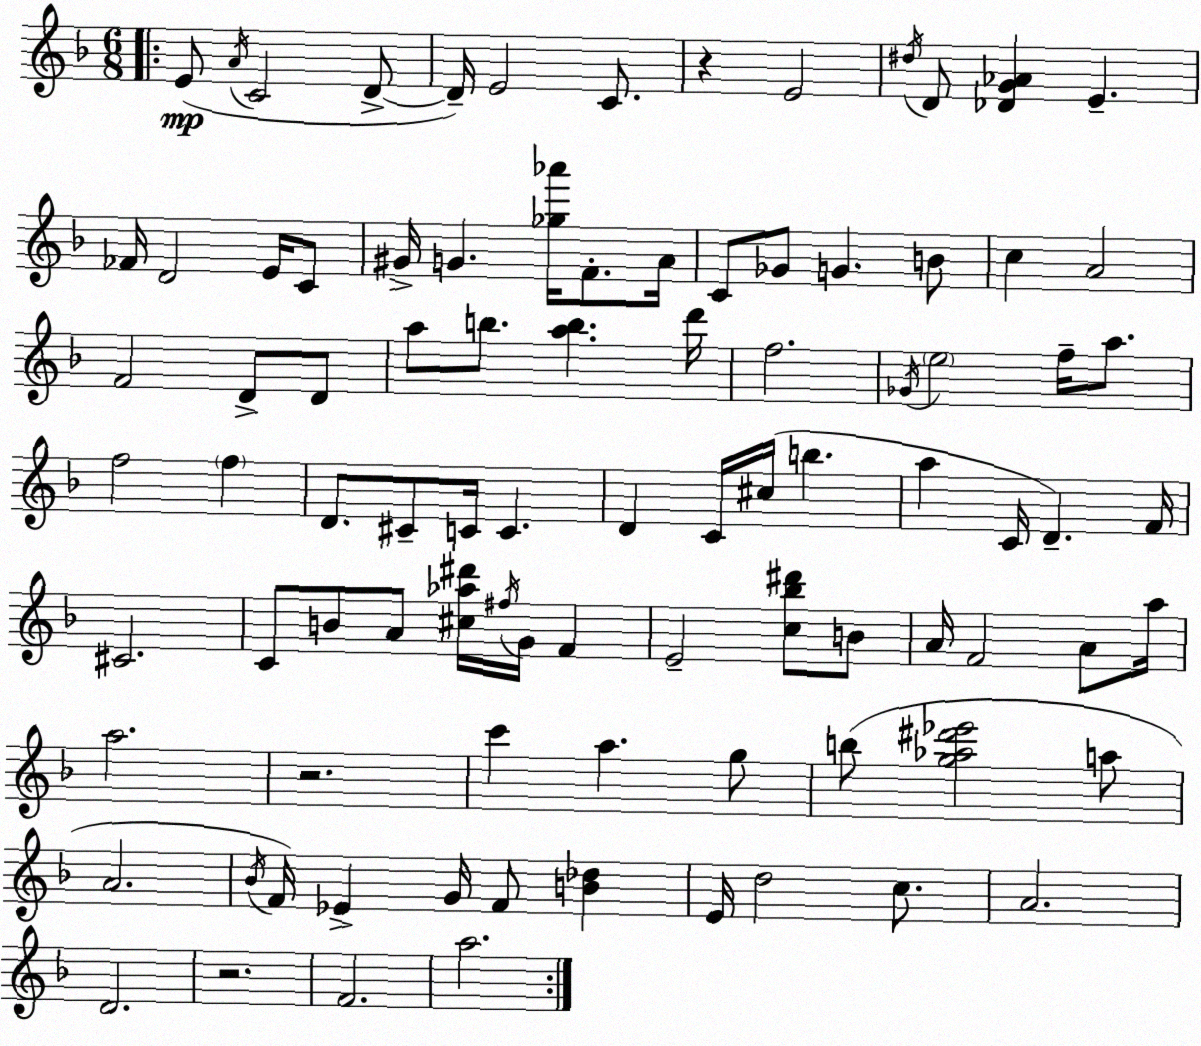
X:1
T:
M:6/8
L:1/8
K:Dm
|: (!mp!E {/A/2} C4 !accent!D- | !tenuto!D/2) E4 C3/2 | z2 E4 | {/^d/2} =D [_DG_A]2 !tenuto!E3 |
_F/2 D4 E/2 C | !accent!^G/2 =G3 [_g_a']/2 .F3/2 =A/2 | C _G =G3 =B | c2 A4 |
F4 !accent!D D | a =b3/2 [a=b]3 d'/2 | f6 | {/_G/2} e4 !tenuto!f/2 a3/2 |
f4 f2 | D3/2 !tenuto!^C =C/2 =C3 | D2 C/2 (^c/2 =b3 | a2 C/2 !tenuto!D3) F/2 |
^C6 | C =B A [^c_a^d']/2 {/^f/2} G/2 =F2 | !tenuto!E4 [cb^d'] =B | A/2 F4 A a/2 |
a6 | z6 | c'2 a3 g | (=b [g_a^d'_e']4 =a |
A6 | {/B/2} F/2) !accent!_E2 G/2 F [=B_d]2 | E/2 d4 c3/2 | A6 |
D6 | z6 | F6 | a6 :|